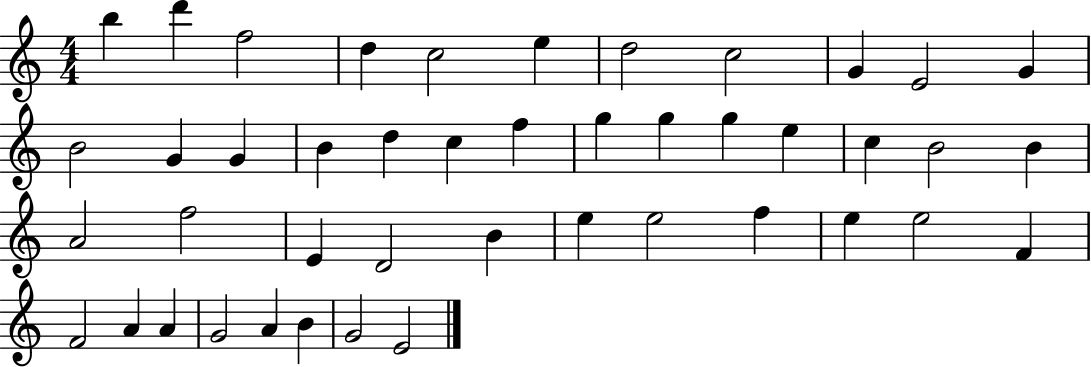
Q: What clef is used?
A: treble